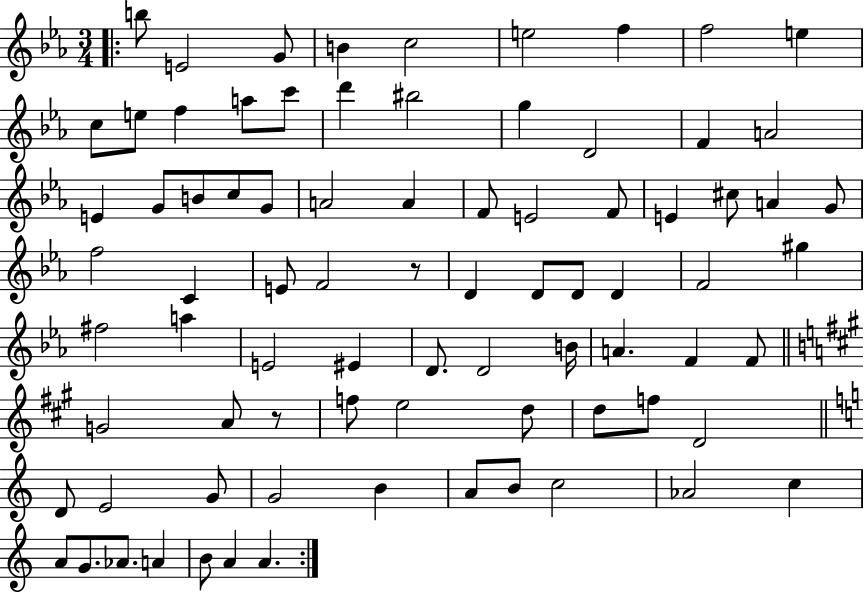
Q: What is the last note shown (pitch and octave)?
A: A4